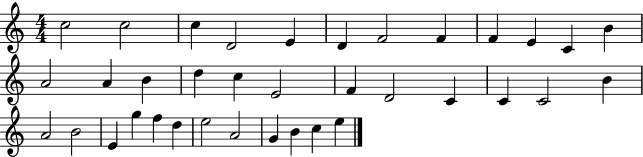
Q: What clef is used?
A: treble